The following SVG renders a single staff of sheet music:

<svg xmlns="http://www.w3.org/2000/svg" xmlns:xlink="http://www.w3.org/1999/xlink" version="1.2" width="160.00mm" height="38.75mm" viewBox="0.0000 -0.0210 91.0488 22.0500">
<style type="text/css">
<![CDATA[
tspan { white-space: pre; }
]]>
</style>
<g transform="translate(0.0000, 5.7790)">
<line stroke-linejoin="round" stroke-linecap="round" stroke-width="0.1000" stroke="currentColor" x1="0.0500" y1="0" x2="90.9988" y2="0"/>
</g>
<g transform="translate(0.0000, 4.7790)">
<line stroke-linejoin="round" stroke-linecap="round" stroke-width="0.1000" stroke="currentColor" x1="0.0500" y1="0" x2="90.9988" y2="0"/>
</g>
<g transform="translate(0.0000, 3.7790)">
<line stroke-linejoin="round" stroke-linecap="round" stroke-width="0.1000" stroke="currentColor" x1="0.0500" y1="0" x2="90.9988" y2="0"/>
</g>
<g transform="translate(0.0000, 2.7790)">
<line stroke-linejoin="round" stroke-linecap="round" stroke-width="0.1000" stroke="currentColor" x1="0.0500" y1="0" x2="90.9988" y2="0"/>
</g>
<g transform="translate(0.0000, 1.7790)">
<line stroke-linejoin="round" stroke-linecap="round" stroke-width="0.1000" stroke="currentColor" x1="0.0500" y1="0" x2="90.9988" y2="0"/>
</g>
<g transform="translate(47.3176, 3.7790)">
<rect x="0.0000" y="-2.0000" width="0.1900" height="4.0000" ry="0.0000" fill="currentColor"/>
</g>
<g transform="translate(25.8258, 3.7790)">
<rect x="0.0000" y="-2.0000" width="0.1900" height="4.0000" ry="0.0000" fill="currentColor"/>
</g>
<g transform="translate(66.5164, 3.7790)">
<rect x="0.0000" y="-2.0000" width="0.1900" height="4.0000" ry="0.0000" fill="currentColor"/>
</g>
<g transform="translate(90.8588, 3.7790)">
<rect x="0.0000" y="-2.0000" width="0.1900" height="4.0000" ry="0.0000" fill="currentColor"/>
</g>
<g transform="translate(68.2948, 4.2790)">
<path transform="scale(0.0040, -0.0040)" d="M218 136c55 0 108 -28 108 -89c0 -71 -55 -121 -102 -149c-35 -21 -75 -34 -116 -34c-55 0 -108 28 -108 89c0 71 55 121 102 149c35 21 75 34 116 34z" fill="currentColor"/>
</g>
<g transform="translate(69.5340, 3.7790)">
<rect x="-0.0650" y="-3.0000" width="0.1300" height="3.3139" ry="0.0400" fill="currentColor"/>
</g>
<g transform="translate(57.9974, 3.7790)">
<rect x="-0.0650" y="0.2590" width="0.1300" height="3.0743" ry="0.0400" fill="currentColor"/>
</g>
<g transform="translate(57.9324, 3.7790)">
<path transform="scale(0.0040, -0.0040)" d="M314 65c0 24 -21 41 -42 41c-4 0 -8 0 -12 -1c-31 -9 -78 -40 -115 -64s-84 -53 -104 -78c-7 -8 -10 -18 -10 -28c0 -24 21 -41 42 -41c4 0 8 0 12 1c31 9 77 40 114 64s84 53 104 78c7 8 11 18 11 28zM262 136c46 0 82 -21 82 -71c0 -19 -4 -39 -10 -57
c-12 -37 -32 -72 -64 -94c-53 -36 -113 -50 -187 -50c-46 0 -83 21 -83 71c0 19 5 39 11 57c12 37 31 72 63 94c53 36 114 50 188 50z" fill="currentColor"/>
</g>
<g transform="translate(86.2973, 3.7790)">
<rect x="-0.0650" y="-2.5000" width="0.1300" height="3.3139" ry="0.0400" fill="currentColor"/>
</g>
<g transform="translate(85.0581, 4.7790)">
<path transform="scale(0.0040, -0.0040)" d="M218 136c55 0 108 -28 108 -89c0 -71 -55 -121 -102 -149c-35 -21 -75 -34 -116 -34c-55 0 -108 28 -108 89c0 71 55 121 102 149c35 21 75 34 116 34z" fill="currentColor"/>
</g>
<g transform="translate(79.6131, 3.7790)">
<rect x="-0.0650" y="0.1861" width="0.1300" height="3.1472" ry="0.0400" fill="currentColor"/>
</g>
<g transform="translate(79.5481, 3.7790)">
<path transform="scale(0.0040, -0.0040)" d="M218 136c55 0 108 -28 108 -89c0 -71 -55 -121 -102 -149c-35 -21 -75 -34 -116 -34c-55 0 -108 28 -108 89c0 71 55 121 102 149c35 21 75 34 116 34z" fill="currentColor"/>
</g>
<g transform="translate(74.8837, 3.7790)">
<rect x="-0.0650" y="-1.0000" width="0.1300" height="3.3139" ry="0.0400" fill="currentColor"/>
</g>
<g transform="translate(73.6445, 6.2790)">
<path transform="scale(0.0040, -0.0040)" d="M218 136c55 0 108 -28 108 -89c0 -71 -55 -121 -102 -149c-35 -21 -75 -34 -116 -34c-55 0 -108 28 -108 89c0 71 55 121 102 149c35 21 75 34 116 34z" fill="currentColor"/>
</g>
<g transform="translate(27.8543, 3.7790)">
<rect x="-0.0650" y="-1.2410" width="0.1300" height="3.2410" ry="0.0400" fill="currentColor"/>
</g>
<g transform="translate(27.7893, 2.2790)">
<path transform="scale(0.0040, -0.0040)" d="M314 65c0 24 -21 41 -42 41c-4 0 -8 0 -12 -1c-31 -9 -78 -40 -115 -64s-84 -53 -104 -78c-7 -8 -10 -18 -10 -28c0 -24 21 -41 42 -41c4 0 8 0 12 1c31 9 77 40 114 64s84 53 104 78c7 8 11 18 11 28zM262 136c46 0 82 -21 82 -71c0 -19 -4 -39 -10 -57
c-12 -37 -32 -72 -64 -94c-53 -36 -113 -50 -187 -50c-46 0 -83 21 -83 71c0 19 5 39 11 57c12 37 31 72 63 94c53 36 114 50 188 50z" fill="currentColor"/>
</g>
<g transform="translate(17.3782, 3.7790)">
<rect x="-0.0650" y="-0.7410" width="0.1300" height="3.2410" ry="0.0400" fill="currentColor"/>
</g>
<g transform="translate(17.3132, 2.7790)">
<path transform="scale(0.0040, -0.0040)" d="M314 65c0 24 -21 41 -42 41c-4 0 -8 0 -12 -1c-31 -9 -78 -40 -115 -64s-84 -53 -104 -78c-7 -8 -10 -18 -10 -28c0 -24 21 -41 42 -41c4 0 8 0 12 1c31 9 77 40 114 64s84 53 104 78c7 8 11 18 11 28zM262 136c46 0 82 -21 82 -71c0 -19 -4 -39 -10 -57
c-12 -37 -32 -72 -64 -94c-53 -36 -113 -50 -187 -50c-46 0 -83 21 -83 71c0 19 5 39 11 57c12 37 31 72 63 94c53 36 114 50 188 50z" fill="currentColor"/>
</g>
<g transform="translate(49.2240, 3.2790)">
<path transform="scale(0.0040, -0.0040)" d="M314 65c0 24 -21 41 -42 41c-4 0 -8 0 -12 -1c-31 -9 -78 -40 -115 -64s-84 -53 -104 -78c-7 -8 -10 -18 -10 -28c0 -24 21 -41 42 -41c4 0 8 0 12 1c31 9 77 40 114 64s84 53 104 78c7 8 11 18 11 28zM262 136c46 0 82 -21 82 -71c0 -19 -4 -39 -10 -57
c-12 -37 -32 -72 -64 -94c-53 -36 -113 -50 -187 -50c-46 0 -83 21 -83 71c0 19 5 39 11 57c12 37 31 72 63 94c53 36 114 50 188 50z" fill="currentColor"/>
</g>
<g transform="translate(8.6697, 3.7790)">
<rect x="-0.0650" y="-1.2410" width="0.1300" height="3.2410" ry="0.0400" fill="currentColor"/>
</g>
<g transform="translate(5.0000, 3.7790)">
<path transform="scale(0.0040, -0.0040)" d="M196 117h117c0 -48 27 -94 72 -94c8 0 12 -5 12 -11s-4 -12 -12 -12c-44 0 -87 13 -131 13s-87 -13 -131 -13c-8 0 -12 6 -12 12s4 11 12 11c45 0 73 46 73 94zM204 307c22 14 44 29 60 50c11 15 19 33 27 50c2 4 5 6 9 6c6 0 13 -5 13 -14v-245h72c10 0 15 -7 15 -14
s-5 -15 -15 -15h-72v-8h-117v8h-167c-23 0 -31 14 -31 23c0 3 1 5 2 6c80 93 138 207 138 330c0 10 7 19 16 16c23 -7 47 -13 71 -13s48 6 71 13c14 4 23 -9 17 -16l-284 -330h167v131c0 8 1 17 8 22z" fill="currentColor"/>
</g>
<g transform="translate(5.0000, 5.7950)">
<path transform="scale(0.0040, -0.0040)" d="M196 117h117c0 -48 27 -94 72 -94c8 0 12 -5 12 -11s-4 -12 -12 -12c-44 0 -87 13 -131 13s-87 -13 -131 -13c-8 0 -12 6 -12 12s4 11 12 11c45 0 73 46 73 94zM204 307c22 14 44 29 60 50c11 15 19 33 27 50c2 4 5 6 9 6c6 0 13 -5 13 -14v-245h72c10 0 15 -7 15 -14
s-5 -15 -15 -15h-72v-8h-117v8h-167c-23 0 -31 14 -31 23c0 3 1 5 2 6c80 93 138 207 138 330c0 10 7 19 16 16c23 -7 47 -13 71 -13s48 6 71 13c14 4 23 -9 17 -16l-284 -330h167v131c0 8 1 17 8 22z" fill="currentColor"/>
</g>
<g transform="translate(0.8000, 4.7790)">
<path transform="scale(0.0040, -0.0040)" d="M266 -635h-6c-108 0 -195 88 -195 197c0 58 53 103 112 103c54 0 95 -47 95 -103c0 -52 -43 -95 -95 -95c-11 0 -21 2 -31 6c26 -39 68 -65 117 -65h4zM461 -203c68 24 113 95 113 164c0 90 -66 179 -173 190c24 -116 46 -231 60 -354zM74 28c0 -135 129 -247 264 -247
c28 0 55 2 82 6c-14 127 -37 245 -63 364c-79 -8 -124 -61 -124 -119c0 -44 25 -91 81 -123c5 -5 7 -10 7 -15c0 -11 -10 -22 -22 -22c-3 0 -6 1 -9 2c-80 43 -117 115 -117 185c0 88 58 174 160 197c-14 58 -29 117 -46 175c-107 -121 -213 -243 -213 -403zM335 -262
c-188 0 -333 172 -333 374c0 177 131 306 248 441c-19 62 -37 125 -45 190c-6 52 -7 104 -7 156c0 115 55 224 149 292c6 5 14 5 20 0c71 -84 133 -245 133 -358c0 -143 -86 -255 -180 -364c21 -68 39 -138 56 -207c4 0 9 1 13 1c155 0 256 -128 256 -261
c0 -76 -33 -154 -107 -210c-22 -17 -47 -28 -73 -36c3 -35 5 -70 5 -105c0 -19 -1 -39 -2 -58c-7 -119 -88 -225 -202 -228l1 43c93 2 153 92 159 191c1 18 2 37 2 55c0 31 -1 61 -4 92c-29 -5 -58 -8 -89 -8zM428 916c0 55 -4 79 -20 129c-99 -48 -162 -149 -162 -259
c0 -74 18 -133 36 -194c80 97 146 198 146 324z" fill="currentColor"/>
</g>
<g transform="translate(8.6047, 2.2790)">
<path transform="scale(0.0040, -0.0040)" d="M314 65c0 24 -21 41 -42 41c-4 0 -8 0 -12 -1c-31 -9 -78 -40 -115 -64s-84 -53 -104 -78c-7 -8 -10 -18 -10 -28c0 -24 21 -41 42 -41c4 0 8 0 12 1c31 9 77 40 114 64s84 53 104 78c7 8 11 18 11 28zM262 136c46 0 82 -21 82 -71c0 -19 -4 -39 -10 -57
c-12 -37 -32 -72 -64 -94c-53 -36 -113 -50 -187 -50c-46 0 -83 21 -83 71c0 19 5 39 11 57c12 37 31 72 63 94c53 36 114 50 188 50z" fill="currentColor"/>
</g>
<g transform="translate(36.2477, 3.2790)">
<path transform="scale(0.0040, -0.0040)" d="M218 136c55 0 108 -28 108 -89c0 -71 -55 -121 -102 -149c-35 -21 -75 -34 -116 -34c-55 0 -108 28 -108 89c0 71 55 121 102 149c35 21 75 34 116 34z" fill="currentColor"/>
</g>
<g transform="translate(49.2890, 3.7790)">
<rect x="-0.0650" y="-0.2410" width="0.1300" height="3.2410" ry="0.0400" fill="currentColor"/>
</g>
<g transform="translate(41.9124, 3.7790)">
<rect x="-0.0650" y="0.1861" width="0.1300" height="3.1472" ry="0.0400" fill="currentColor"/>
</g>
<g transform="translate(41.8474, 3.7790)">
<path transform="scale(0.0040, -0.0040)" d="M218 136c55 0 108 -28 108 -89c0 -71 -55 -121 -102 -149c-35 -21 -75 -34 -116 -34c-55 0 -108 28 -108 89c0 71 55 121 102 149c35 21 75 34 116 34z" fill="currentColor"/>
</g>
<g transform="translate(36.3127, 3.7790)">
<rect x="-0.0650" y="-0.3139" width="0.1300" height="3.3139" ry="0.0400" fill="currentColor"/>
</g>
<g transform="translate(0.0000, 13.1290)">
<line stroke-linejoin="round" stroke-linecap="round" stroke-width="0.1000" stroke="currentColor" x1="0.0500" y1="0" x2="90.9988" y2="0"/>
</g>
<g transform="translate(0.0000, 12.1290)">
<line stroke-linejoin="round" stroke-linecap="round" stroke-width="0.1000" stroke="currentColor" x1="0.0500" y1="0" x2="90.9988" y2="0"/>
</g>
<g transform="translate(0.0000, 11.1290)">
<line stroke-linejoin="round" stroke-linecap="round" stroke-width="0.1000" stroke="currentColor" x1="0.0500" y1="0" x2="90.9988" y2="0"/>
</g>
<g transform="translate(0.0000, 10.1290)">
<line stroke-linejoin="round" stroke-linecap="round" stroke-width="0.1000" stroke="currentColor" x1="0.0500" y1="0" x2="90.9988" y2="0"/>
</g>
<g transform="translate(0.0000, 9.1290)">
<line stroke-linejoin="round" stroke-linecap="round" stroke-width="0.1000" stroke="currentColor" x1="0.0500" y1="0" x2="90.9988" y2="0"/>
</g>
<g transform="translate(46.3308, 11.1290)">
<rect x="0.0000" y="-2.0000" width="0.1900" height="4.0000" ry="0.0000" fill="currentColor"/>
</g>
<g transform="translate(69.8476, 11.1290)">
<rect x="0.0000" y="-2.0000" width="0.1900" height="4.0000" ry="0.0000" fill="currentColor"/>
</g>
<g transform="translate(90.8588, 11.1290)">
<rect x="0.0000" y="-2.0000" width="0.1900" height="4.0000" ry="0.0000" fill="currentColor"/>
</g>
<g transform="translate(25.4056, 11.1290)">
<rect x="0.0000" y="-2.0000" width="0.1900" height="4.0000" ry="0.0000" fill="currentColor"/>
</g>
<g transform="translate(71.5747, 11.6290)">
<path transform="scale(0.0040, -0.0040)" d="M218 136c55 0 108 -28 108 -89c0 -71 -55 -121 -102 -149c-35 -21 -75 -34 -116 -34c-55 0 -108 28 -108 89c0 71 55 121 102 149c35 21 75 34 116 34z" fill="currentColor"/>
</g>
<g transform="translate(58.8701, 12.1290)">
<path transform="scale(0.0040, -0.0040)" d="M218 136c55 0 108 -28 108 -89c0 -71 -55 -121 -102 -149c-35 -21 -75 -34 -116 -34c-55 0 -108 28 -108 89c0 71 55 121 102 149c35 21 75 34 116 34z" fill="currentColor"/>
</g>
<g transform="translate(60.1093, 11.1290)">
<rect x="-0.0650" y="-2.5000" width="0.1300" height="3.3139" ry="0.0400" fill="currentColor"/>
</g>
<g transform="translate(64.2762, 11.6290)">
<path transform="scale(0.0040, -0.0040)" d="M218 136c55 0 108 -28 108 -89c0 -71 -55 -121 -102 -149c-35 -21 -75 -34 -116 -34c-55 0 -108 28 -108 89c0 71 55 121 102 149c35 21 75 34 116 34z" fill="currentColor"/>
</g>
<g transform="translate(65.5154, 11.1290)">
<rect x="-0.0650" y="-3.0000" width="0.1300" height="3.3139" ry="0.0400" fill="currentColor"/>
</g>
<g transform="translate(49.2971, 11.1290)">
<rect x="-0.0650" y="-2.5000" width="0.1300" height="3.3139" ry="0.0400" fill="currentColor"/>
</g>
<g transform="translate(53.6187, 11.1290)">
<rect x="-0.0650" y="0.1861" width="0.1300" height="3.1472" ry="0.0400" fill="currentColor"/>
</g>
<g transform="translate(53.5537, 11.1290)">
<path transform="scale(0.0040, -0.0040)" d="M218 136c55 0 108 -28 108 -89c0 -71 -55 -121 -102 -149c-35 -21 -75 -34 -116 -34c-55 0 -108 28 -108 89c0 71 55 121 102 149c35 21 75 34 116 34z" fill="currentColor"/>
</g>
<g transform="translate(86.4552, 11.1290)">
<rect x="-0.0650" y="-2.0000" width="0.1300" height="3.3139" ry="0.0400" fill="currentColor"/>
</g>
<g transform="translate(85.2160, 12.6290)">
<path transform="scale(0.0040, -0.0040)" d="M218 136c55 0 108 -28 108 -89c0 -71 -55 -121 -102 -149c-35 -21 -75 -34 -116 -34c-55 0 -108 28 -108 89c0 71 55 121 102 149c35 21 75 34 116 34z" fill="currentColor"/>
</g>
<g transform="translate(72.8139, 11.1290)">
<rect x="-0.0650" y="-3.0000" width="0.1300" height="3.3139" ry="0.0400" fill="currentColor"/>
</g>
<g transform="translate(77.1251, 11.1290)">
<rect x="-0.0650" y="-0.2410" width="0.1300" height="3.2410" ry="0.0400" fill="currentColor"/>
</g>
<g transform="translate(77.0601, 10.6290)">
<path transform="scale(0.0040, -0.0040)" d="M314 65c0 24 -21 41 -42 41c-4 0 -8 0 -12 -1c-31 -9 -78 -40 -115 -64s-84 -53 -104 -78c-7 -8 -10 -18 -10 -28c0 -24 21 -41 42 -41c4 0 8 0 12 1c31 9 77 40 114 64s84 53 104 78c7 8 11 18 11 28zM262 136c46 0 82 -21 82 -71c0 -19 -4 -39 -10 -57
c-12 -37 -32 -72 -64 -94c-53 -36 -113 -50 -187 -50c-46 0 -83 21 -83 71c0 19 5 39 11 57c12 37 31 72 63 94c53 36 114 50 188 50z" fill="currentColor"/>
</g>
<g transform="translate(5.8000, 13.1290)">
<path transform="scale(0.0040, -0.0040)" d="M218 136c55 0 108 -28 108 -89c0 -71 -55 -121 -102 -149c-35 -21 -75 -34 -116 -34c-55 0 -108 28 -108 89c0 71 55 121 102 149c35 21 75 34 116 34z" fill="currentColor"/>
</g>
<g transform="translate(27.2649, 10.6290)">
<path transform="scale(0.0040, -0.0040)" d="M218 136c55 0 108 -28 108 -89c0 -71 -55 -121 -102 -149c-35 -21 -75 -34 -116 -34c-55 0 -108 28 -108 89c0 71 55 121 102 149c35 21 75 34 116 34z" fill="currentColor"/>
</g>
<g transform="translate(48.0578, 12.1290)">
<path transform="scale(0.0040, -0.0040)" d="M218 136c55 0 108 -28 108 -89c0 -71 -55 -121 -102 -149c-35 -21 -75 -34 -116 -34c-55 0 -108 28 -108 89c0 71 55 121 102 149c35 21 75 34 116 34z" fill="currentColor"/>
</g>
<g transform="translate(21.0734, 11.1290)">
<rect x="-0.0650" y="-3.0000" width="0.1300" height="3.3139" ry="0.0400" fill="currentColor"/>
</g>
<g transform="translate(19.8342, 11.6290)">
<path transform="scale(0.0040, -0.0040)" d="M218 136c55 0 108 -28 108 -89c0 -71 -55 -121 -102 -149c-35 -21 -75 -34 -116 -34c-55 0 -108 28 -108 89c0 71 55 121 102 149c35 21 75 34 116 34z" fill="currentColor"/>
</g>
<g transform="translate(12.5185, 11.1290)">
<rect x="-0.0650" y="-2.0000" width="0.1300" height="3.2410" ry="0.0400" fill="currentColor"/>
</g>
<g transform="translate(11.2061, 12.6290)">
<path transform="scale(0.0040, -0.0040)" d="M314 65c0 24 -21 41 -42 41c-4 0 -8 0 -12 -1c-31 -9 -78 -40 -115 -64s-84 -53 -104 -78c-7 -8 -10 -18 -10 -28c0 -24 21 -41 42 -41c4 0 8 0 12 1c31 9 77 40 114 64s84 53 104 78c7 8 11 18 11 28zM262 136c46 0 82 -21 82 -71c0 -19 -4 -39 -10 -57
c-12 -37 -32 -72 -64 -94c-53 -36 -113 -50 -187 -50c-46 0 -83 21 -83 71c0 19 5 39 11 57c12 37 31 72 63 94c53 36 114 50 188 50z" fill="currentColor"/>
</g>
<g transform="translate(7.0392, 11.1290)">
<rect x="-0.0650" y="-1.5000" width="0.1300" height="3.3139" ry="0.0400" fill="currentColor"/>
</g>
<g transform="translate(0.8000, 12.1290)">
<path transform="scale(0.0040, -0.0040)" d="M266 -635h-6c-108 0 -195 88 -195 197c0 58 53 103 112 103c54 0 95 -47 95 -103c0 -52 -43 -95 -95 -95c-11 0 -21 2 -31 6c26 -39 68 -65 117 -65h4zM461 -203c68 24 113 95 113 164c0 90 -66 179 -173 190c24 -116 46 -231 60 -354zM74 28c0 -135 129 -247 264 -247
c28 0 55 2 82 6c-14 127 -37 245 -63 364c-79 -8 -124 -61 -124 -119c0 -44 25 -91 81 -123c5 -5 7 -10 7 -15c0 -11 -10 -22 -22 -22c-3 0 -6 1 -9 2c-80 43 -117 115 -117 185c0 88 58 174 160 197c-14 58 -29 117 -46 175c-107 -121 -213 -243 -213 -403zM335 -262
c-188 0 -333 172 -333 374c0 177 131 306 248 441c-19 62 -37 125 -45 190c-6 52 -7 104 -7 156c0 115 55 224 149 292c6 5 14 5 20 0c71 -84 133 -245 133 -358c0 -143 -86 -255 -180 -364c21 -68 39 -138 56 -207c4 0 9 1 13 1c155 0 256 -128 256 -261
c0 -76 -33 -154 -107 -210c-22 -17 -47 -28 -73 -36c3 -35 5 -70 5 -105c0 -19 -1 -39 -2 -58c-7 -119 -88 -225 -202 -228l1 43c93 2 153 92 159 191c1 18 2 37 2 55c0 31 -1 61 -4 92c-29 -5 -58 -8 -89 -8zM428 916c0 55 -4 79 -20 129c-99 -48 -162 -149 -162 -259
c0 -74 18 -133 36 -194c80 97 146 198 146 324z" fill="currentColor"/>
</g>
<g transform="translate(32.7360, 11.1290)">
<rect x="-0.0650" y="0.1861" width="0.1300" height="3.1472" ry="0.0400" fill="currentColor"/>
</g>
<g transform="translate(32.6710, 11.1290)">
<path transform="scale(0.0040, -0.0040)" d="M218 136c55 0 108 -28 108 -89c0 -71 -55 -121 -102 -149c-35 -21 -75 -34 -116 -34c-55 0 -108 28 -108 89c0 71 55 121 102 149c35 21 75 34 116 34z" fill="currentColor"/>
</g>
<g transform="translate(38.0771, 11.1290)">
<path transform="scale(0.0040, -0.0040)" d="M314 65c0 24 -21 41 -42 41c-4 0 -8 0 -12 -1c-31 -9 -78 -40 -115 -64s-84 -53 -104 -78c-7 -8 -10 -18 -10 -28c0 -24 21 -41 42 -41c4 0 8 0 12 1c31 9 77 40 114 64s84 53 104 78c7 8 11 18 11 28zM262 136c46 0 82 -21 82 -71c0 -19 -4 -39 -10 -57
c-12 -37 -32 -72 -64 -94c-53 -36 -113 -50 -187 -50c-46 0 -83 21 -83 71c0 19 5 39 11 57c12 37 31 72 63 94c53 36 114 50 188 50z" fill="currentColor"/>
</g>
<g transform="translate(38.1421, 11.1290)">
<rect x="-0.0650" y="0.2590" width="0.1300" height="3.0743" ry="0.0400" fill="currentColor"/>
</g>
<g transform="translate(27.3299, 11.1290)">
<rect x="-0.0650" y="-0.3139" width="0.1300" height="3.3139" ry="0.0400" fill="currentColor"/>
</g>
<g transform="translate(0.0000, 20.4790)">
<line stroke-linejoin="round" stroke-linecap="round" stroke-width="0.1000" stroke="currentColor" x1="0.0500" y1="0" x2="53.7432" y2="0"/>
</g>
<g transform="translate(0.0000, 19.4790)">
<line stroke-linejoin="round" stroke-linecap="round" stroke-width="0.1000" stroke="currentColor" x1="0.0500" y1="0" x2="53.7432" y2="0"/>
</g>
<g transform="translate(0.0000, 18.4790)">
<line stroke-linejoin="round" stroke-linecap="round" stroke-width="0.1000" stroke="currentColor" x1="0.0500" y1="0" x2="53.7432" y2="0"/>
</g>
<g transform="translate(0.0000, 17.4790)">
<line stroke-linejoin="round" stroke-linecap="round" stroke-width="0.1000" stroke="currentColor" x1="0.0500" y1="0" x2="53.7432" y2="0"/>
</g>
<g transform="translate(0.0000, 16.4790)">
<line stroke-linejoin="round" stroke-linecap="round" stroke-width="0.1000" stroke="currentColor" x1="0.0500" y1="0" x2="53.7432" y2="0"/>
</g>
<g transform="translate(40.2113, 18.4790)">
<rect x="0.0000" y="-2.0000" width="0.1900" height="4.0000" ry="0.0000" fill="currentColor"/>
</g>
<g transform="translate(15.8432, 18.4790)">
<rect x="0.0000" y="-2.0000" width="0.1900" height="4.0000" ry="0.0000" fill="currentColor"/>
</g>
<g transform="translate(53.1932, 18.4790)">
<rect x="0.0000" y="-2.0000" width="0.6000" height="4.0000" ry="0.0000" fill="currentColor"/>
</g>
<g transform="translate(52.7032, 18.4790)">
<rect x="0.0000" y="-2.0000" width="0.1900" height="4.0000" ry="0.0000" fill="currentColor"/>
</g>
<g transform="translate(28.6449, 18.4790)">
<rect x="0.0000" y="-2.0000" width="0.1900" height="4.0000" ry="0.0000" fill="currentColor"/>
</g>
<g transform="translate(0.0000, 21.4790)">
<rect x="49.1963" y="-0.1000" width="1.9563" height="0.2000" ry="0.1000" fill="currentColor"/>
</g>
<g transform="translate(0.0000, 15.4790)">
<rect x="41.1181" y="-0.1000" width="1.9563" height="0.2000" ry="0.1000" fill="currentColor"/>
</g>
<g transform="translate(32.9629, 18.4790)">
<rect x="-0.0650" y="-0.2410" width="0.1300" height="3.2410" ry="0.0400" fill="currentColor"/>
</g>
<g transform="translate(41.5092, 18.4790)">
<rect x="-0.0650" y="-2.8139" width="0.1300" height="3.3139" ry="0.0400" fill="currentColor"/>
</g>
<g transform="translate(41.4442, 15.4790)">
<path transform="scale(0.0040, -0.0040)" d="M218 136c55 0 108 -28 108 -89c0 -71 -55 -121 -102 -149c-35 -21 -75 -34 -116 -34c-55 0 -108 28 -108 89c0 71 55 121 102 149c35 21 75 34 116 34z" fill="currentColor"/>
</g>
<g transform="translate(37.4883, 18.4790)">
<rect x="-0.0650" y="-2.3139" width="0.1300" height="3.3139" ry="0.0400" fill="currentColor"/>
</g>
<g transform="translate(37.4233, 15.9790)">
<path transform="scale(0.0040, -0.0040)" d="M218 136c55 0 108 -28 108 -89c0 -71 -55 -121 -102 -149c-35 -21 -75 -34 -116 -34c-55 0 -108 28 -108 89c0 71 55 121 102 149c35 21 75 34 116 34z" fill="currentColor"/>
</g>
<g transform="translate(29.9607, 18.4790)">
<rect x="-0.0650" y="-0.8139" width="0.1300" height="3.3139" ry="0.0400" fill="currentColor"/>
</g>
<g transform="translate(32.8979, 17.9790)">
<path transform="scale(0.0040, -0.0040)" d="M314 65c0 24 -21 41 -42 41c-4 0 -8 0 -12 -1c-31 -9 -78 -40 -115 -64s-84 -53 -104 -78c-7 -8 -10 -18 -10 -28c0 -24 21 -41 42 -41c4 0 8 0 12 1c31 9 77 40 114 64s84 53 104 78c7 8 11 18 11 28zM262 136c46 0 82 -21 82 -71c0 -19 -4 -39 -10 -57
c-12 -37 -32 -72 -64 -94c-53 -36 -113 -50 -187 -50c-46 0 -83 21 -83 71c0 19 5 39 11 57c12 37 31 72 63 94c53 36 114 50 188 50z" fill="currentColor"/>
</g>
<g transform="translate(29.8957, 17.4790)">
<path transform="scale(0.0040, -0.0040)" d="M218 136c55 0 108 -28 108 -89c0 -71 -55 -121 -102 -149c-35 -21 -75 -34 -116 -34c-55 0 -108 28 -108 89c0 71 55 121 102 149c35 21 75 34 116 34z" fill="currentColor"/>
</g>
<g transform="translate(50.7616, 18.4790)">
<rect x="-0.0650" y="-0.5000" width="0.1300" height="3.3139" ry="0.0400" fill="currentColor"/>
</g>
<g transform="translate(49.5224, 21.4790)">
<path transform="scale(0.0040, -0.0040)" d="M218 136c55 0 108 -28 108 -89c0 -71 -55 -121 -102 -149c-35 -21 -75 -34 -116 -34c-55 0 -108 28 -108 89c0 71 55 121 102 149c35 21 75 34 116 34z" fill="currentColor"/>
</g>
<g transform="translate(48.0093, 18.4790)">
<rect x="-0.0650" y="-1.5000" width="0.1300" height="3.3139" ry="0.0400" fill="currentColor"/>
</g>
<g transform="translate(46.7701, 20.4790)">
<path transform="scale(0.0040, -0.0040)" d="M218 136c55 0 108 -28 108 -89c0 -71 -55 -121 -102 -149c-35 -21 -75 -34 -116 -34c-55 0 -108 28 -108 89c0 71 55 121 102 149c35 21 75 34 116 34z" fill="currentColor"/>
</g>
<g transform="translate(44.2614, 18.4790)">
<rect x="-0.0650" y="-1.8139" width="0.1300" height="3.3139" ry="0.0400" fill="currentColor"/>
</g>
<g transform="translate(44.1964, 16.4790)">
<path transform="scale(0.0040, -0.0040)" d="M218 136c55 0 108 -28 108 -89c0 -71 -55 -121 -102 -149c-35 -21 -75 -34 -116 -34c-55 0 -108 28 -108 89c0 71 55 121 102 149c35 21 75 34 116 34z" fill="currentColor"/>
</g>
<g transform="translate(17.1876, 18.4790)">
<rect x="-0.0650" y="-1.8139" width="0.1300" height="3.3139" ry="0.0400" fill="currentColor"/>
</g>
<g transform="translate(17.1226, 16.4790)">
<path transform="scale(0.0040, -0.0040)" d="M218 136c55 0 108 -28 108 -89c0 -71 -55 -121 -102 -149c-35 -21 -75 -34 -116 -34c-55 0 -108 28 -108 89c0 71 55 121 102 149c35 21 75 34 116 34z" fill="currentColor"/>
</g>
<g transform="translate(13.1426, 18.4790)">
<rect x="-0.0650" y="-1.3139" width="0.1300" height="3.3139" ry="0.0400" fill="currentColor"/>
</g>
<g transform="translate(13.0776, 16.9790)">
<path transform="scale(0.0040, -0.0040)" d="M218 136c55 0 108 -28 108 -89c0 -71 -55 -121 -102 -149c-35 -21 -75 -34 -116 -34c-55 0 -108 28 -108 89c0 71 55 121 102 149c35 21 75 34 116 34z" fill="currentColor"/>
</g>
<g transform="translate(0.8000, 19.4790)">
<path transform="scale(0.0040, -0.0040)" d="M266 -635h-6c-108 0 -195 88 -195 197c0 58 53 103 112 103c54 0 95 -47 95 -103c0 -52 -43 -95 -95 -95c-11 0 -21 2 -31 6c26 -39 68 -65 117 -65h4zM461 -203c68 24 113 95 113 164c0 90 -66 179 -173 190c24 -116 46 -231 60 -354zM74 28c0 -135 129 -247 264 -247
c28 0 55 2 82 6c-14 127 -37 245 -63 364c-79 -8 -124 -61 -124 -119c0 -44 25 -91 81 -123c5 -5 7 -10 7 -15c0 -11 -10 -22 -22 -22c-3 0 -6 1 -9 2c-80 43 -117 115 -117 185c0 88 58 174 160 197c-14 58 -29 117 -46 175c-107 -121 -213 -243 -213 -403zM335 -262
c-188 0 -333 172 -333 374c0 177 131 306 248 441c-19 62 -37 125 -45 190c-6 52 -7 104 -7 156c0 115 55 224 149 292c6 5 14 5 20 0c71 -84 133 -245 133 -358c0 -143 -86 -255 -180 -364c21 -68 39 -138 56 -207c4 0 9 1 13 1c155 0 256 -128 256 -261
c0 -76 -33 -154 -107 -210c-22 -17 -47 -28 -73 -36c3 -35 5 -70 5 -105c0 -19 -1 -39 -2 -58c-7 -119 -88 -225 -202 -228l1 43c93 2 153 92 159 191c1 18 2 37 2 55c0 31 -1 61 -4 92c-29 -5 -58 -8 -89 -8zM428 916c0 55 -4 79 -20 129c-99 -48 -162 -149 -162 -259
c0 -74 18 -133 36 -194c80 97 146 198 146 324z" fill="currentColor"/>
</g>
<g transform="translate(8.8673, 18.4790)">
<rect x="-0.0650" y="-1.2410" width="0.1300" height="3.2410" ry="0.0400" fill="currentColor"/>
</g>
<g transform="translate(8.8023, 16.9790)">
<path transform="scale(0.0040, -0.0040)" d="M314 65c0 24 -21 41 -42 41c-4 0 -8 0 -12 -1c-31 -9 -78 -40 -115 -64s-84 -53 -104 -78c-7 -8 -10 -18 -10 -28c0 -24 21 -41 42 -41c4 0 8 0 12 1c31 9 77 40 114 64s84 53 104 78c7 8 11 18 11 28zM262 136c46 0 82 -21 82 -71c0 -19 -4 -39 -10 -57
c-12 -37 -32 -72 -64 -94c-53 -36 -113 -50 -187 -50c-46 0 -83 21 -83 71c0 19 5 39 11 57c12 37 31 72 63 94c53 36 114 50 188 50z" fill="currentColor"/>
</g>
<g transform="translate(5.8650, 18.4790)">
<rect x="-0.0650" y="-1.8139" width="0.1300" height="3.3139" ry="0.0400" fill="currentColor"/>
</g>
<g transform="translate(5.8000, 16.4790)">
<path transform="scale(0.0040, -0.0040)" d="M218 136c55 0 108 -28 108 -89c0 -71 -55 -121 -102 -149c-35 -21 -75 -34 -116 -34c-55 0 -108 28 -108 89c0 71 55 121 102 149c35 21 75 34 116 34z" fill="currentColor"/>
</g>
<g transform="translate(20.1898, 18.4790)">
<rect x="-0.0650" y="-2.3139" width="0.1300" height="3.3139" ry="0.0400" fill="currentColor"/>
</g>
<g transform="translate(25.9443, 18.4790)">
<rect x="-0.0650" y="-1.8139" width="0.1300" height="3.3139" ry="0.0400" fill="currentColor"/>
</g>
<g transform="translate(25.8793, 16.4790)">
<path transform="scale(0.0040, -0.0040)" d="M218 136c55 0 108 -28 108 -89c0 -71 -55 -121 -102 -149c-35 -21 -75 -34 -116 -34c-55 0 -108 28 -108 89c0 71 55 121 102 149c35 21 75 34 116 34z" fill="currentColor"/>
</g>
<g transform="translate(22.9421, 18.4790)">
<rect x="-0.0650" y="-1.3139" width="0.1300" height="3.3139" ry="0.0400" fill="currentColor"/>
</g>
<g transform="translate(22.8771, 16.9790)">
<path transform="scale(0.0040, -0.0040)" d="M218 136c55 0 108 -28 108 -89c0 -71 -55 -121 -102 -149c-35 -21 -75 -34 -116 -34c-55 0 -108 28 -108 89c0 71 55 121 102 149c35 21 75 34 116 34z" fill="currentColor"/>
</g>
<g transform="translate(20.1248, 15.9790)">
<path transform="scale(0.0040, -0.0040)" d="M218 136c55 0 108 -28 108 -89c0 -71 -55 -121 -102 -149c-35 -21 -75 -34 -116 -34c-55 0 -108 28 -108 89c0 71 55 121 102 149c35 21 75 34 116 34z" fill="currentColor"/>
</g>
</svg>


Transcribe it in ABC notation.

X:1
T:
M:4/4
L:1/8
K:C
e4 d4 | e4 c2 B2 | c4 B4 | A2 D2 B2 G2 |
E2 F4 A2 | c2 B2 B4 | G2 B2 G2 A2 | A2 c4 F2 |
f2 e4 e2 | f2 g2 e2 f2 | d2 c4 g2 | a2 f2 E2 C2 |]